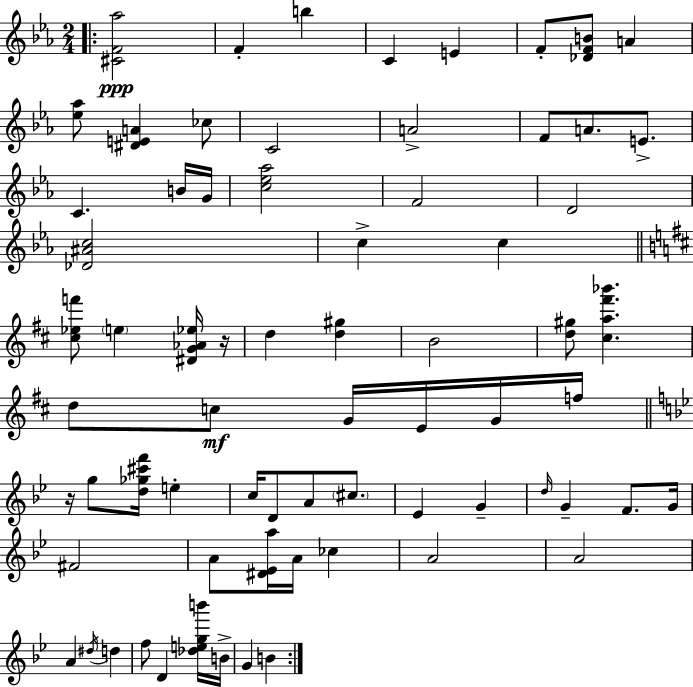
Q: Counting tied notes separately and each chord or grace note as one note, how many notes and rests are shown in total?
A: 70